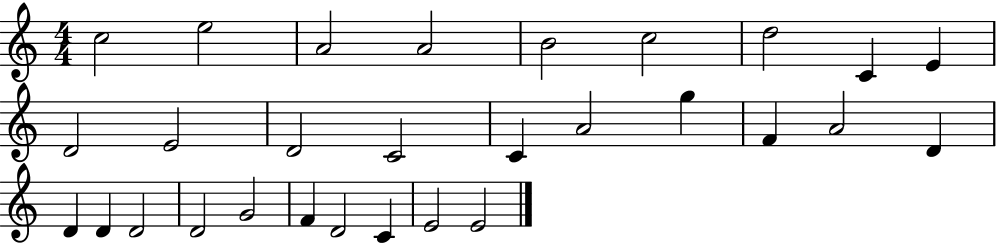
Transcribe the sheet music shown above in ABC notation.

X:1
T:
M:4/4
L:1/8
K:C
c4 e4 | A4 A4 | B4 c4 | d4 C2 E2 |
D4 E4 | D4 C4 | C2 A4 g2 | F2 A4 D2 |
D2 D2 D4 | D4 G4 | F2 D4 C2 | E4 E4 |]